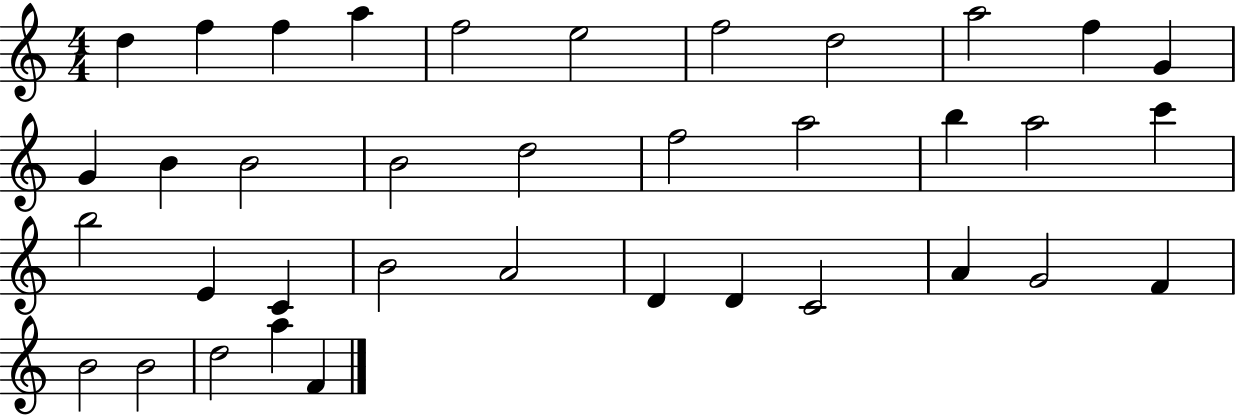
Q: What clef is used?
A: treble